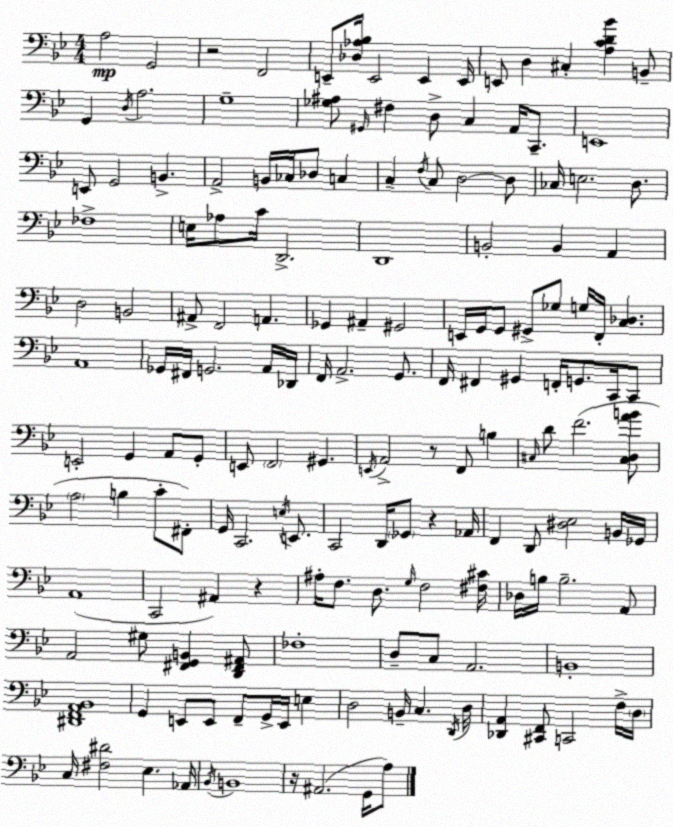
X:1
T:
M:4/4
L:1/8
K:Gm clef=bass
!mp!A,4 G,,4 | z4 F,,4 | !tenuto!=E,, [_D,_A,B,]/2 =E,,4 =E,,2 =E,,/2 | =E,, D,2 .^C,2 [A,=CDB]2 !tenuto!=B,, |
G,,2 {/D,/2} A,6 | !tenuto!G,8 | [_G,^A,] {^G,,/2} ^F,2 !accent!D, C,2 =A,,/2 !tenuto!C,,3/2 | =E,,8 |
=E,, G,,4 !accent!=B,,3 | !accent!A,,4 =B,,/2 _C,/2 _D, =C,2 | !tenuto!C,2 {/F,/2} C, D,4- D, | _C,/2 =E,6 D,3/2 |
!accent!_F,8 | =E,/2 _A, C/2 !accent!D,,6 | D,,8 | .=B,,4 =B,,2 A,,2 |
D,4 =B,,4 | !accent!^A,, F,,4 =A,,3 | _G,,2 !tenuto!^A,,2 ^G,,4 | =E,,/2 G,,/2 G,, !accent!^G,, _G, =G,/2 .F,,/2 [C,_D,]3 |
A,,8 | _G,,/2 ^F,,/2 =G,,6 A,,/2 _D,,/2 | F,,/2 !accent!A,,6 G,,3/2 | F,,/2 ^F,,2 ^G,,2 .=F,,/2 =G,,3/2 C,,/2 C,, |
.=E,,4 G,,2 A,, .G,, | =E,, F,,4 ^G,,3 | {/=E,,/2} !accent!A,,4 z F,, =B,2 | {^C,/2} D (F6 [^C,D,A=B] |
A,4 =B,2 .C .^F,,) | G,,/2 C,,6 {/=E,/2} =E,,3/2 | C,,4 D,,/2 _G,, z2 _A,,/2 | F,,2 D,, [^D,E,]4 =B,,/2 _G,,/2 |
(A,,8 | C,,4 ^A,,2) z2 | .^A,/2 F,3/2 D,3/2 {G,/2} F,4 [^F,^C]/2 | _D,/2 =B,/2 !tenuto!=B,6 A,, |
A,,4 ^G, [^F,,=G,,=B,,]2 [D,,^F,,^A,,] | ._F,8 | !tenuto!D, C, A,,6 | .=B,,8 |
[^D,,F,,A,,B,,]8 | G,,2 =E,, =E,, !tenuto!F,, !accent!G,,/2 =E,,/2 =E,2 | D,4 !tenuto!=B,,/2 C,3 {/D,,/2} D,/2 | [_D,,A,,]2 [^C,,F,,] =C,,4 !accent!F,/2 =D,/2 |
C,/2 [^F,^D]4 E,3 _A,,/2 | {/B,,/2} =B,,8 | z/2 (^A,,6 G,,/2 =A,) |]